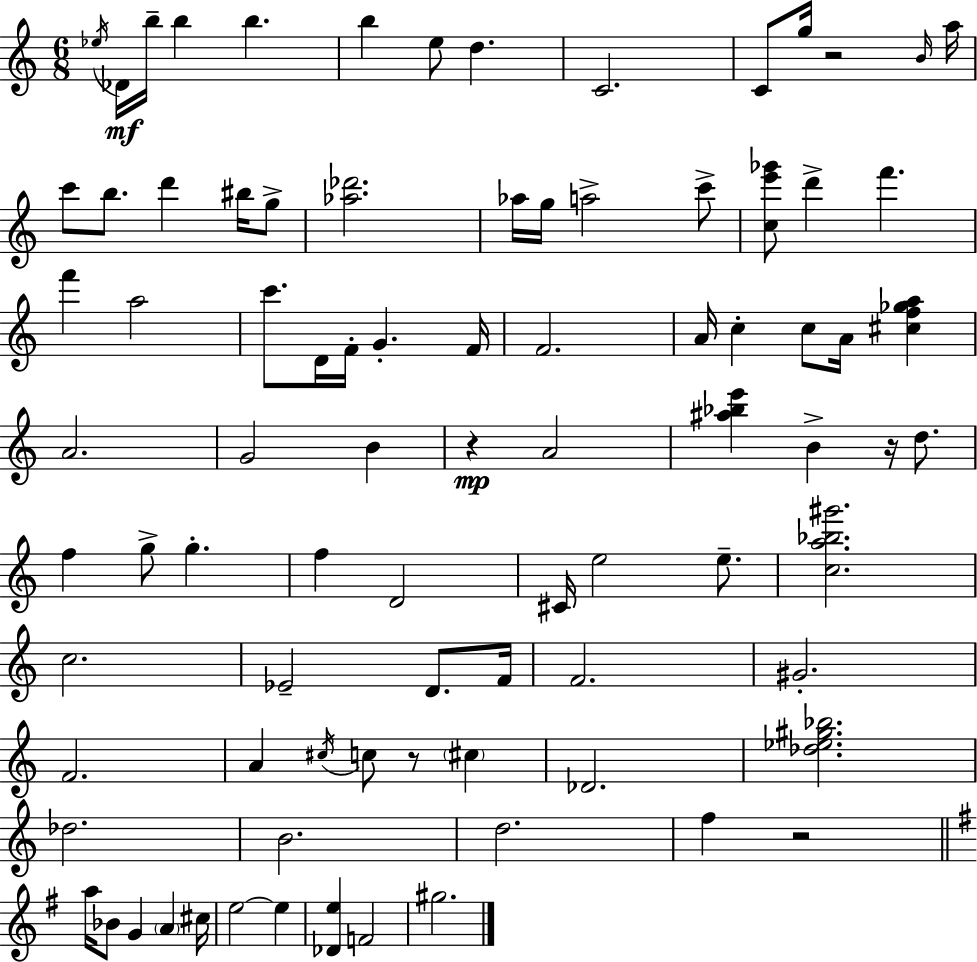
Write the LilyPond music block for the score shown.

{
  \clef treble
  \numericTimeSignature
  \time 6/8
  \key a \minor
  \acciaccatura { ees''16 }\mf des'16 b''16-- b''4 b''4. | b''4 e''8 d''4. | c'2. | c'8 g''16 r2 \grace { b'16 } a''16 | \break c'''8 b''8. d'''4 bis''16 g''8-> | <aes'' des'''>2. | aes''16 g''16 a''2-> c'''8-> | <c'' e''' ges'''>8 d'''4-> f'''4. | \break f'''4 a''2 | c'''8. d'16 f'16-. g'4.-. f'16 | f'2. | a'16 c''4-. c''8 a'16 <cis'' f'' ges'' a''>4 | \break a'2. | g'2 b'4 | r4\mp a'2 | <ais'' bes'' e'''>4 b'4-> r16 d''8. | \break f''4 g''8-> g''4.-. | f''4 d'2 | cis'16 e''2 e''8.-- | <c'' a'' bes'' gis'''>2. | \break c''2. | ees'2-- d'8. f'16 | f'2. | gis'2.-. | \break f'2. | a'4 \acciaccatura { cis''16 } c''8 r8 \parenthesize cis''4 | des'2. | <des'' ees'' gis'' bes''>2. | \break des''2. | b'2. | d''2. | f''4 r2 | \break \bar "||" \break \key g \major a''16 bes'8 g'4 \parenthesize a'4 cis''16 | e''2~ e''4 | <des' e''>4 f'2 | gis''2. | \break \bar "|."
}